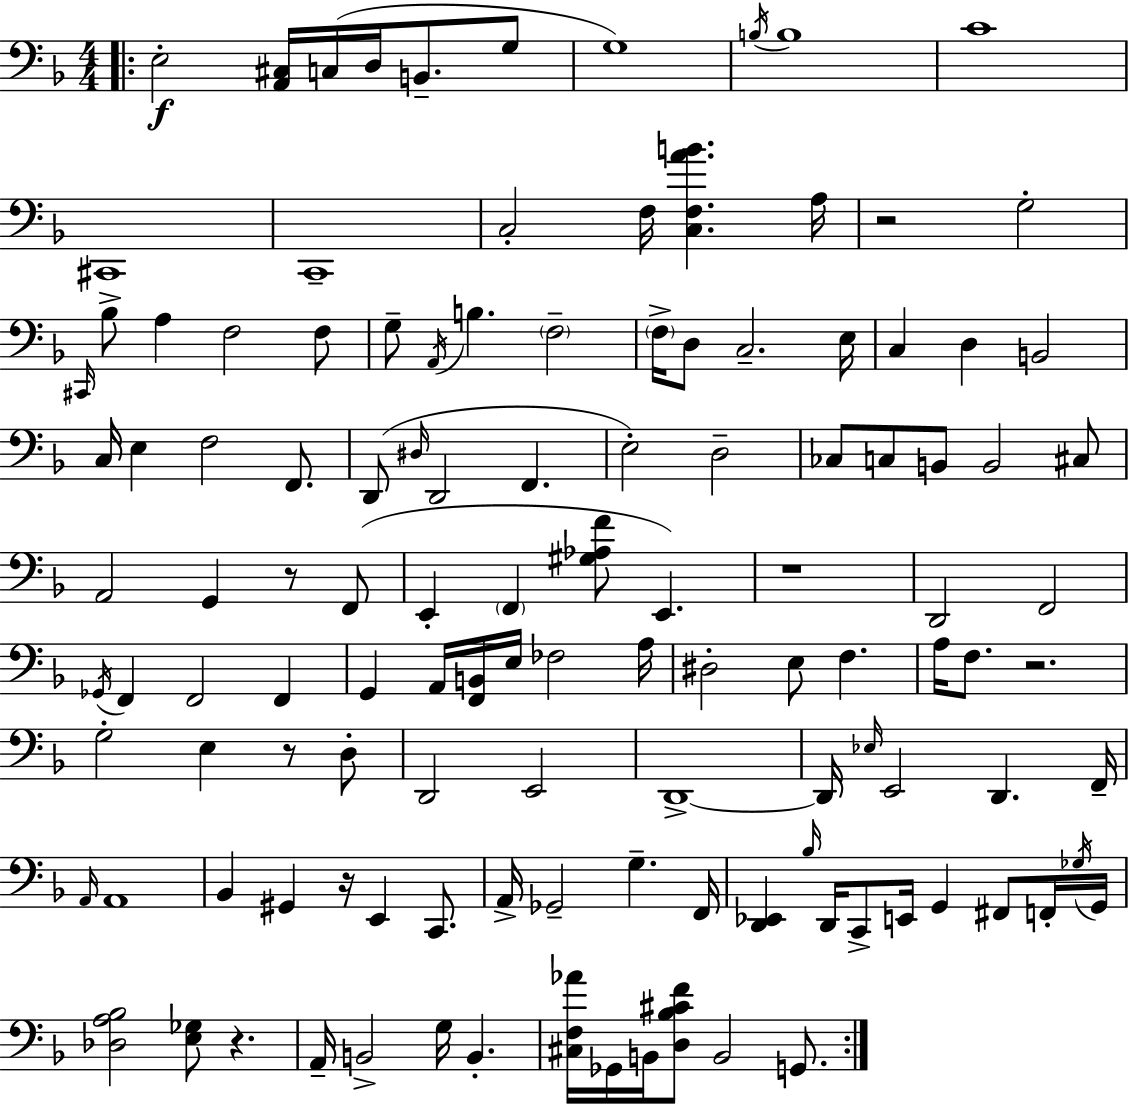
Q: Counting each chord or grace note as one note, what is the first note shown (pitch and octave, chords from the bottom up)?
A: E3